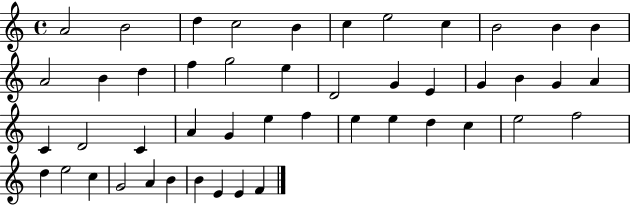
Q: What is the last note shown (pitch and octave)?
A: F4